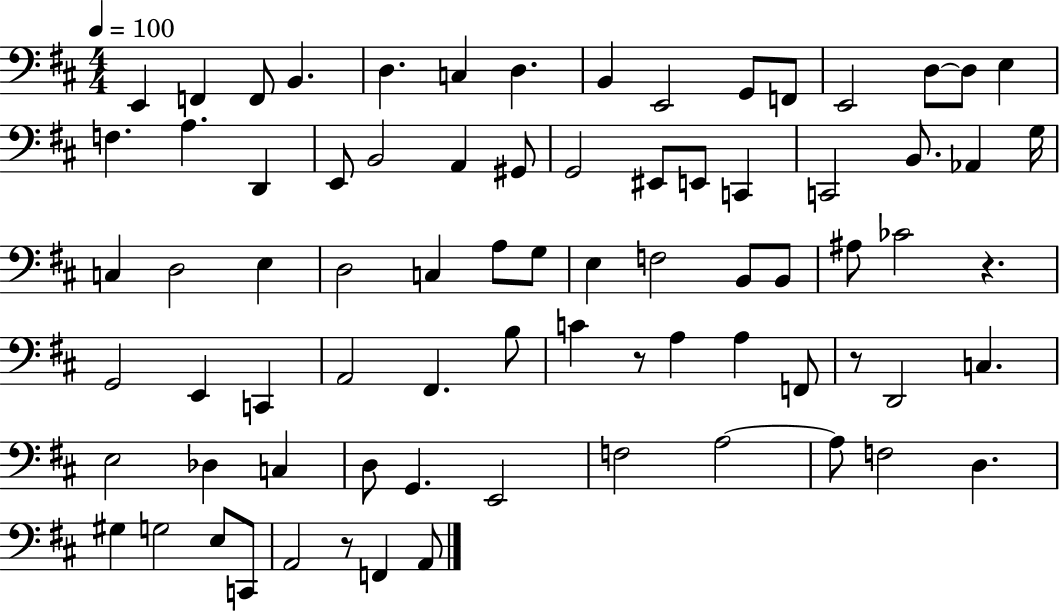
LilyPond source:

{
  \clef bass
  \numericTimeSignature
  \time 4/4
  \key d \major
  \tempo 4 = 100
  e,4 f,4 f,8 b,4. | d4. c4 d4. | b,4 e,2 g,8 f,8 | e,2 d8~ d8 e4 | \break f4. a4. d,4 | e,8 b,2 a,4 gis,8 | g,2 eis,8 e,8 c,4 | c,2 b,8. aes,4 g16 | \break c4 d2 e4 | d2 c4 a8 g8 | e4 f2 b,8 b,8 | ais8 ces'2 r4. | \break g,2 e,4 c,4 | a,2 fis,4. b8 | c'4 r8 a4 a4 f,8 | r8 d,2 c4. | \break e2 des4 c4 | d8 g,4. e,2 | f2 a2~ | a8 f2 d4. | \break gis4 g2 e8 c,8 | a,2 r8 f,4 a,8 | \bar "|."
}